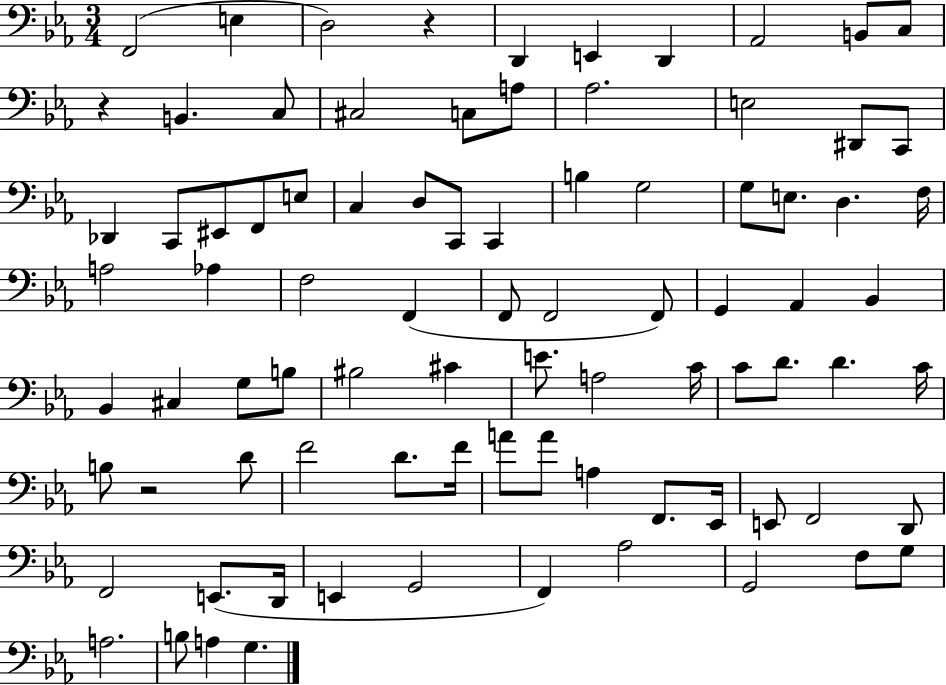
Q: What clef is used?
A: bass